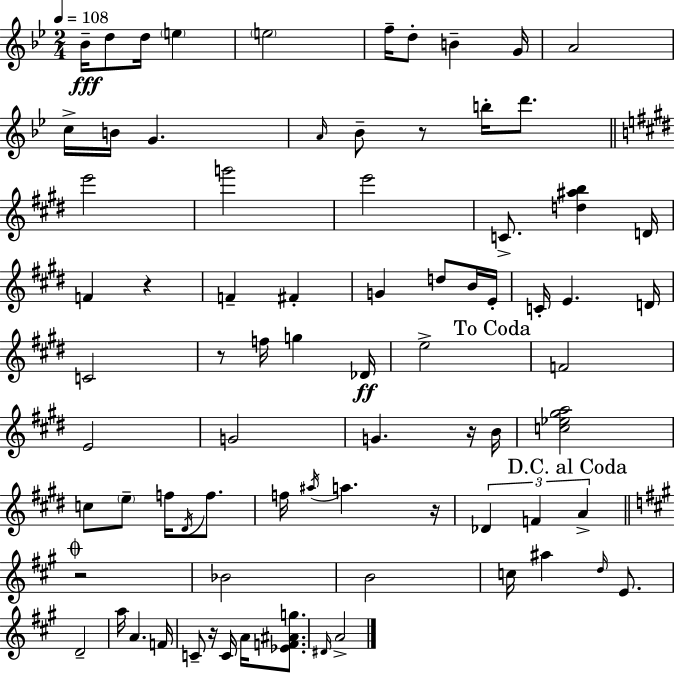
{
  \clef treble
  \numericTimeSignature
  \time 2/4
  \key bes \major
  \tempo 4 = 108
  bes'16--\fff d''8 d''16 \parenthesize e''4 | \parenthesize e''2 | f''16-- d''8-. b'4-- g'16 | a'2 | \break c''16-> b'16 g'4. | \grace { a'16 } bes'8-- r8 b''16-. d'''8. | \bar "||" \break \key e \major e'''2 | g'''2 | e'''2 | c'8.-> <d'' ais'' b''>4 d'16 | \break f'4 r4 | f'4-- fis'4-. | g'4 d''8 b'16 e'16-. | c'16-. e'4. d'16 | \break c'2 | r8 f''16 g''4 des'16\ff | e''2-> | \once \override Score.RehearsalMark.break-visibility = #begin-of-line-invisible \once \override Score.RehearsalMark.self-alignment-X = #RIGHT \mark "To Coda" f'2 | \break e'2 | g'2 | g'4. r16 b'16 | <c'' ees'' gis'' a''>2 | \break c''8 \parenthesize e''8-- f''16 \acciaccatura { dis'16 } f''8. | f''16 \acciaccatura { ais''16 } a''4. r16 | \tuplet 3/2 { des'4 f'4 a'4-> } | \once \override Score.RehearsalMark.break-visibility = #begin-of-line-invisible \once \override Score.RehearsalMark.self-alignment-X = #RIGHT \mark "D.C. al Coda" \bar "||" \break \key a \major <>^\markup { \musicglyph "scripts.coda" } r2 | bes'2 | b'2 | c''16 ais''4 \grace { d''16 } e'8. | \break d'2-- | a''16 a'4. f'16 | c'8-- r16 c'16 a'16 <ees' f' ais' g''>8. | \grace { dis'16 } a'2-> | \break \bar "|."
}